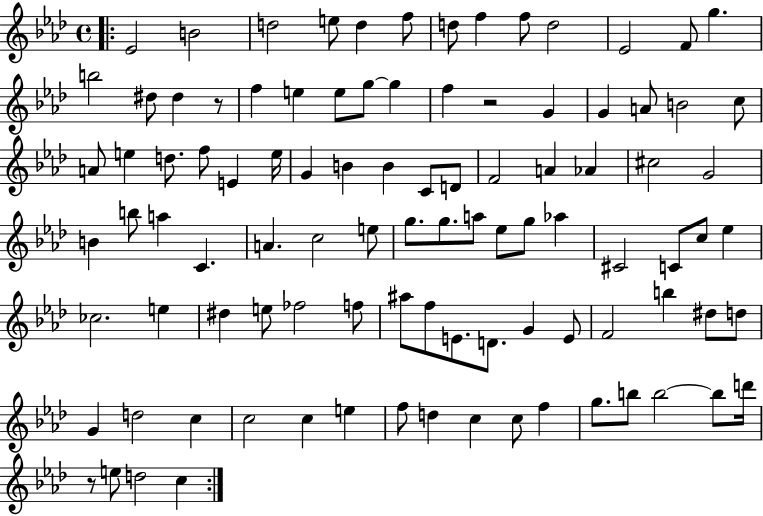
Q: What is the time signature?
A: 4/4